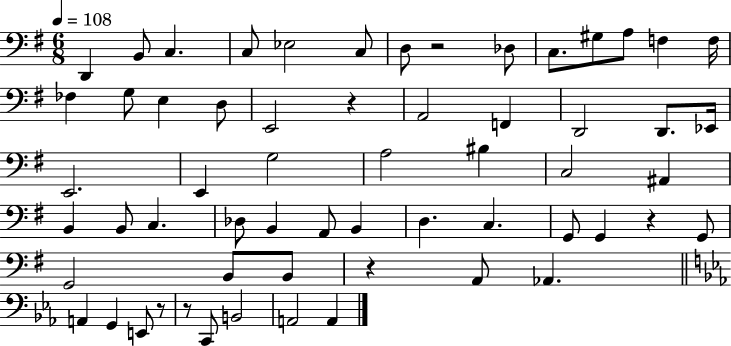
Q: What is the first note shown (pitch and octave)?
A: D2